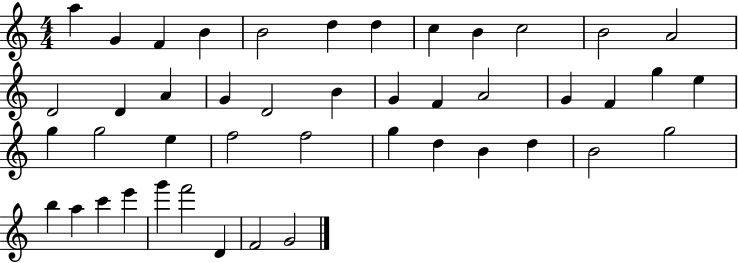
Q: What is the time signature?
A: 4/4